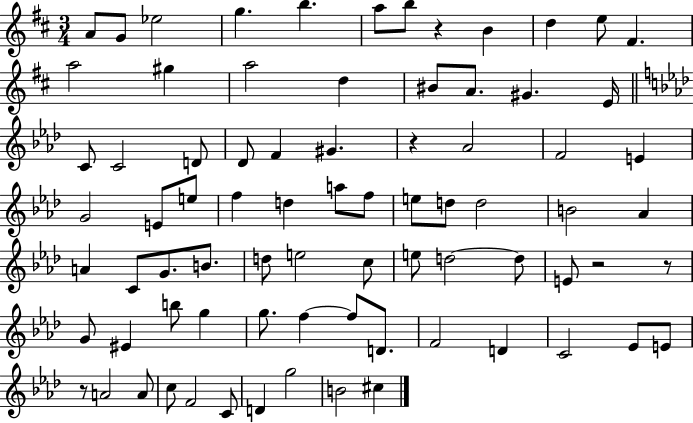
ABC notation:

X:1
T:
M:3/4
L:1/8
K:D
A G _e4 | g3 b3 | a b z2 B2 | d2 e F3 |
a4 ^g2 | a4 d2 | ^B A3/2 ^G3 E/2 ||
K:Fm
C C4 =D | D F2 ^G3 | z2 A4 | F4 =E2 |
G4 =E =e | f2 =d2 =a f | =e =d =d4 | =B4 A2 |
=A2 C G3/2 =B3/2 | =d =e4 c | =e =d4- =d | =E z4 z |
G ^E2 =b g2 | g3/2 f2- f =D3/2 | F4 =D2 | C4 E =E |
z =A4 =A | c F4 C | =D2 g4 | =B4 ^c2 |]